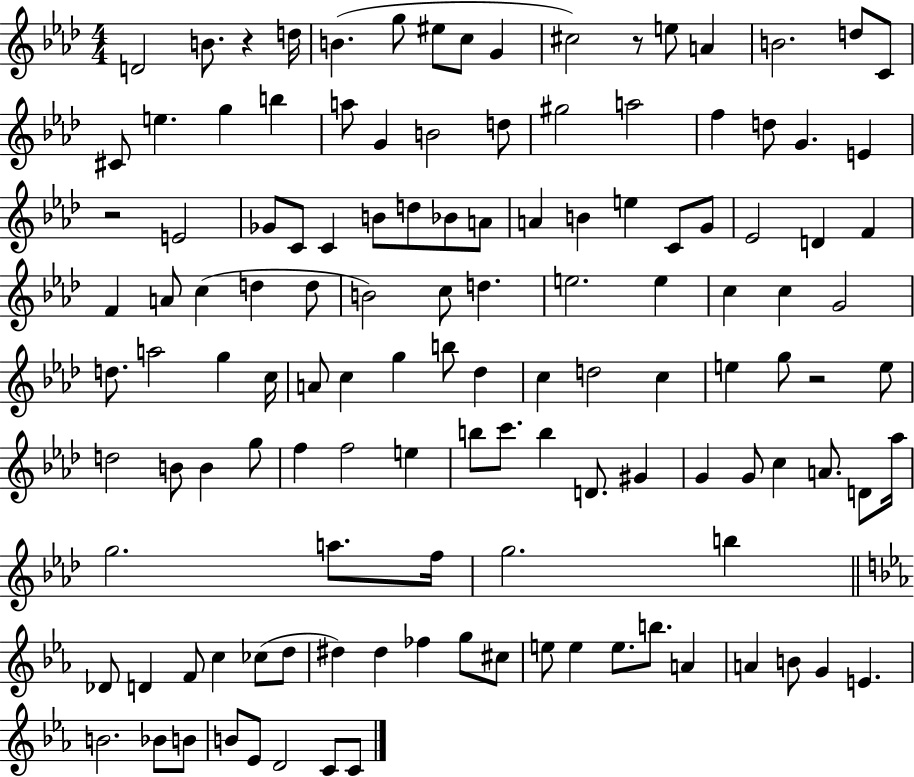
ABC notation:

X:1
T:
M:4/4
L:1/8
K:Ab
=D4 =B3/2 z2 =d/2 | (=B3 g ^e c G2 | ^c4) z =e =A2 | =B6 =d C |
^C =e3 g2 =b2 | =a G2 =B4 =d | ^g4 =a4 | f2 =d G3 =E2 |
z4 =E4 | _G C C2 =B =d _B =A | =A2 =B2 =e2 C G | E4 =D2 F2 |
F2 =A (c2 =d2 =d | =B4) c =d3 | =e6 =e2 | c2 c2 G4 |
=d3/2 =a4 g2 c/2 | =A c2 g2 =b d2 | c2 =d4 c2 | =e2 g z4 =e |
=d4 =B =B2 g | f2 f4 =e2 | =b c'3/2 =b2 =D3/2 ^G2 | G2 G c2 =A3/2 =D _a/2 |
g6 =a3/2 f/2 | g6 =b2 ||
K:Cm
_D =D2 F c2 (_c =d | ^d2) ^d2 _f2 g ^c | =e =e2 =e3/2 =b3/2 =A2 | =A2 =B G2 =E3 |
=B6 _B =B | =B E D4 C C |]